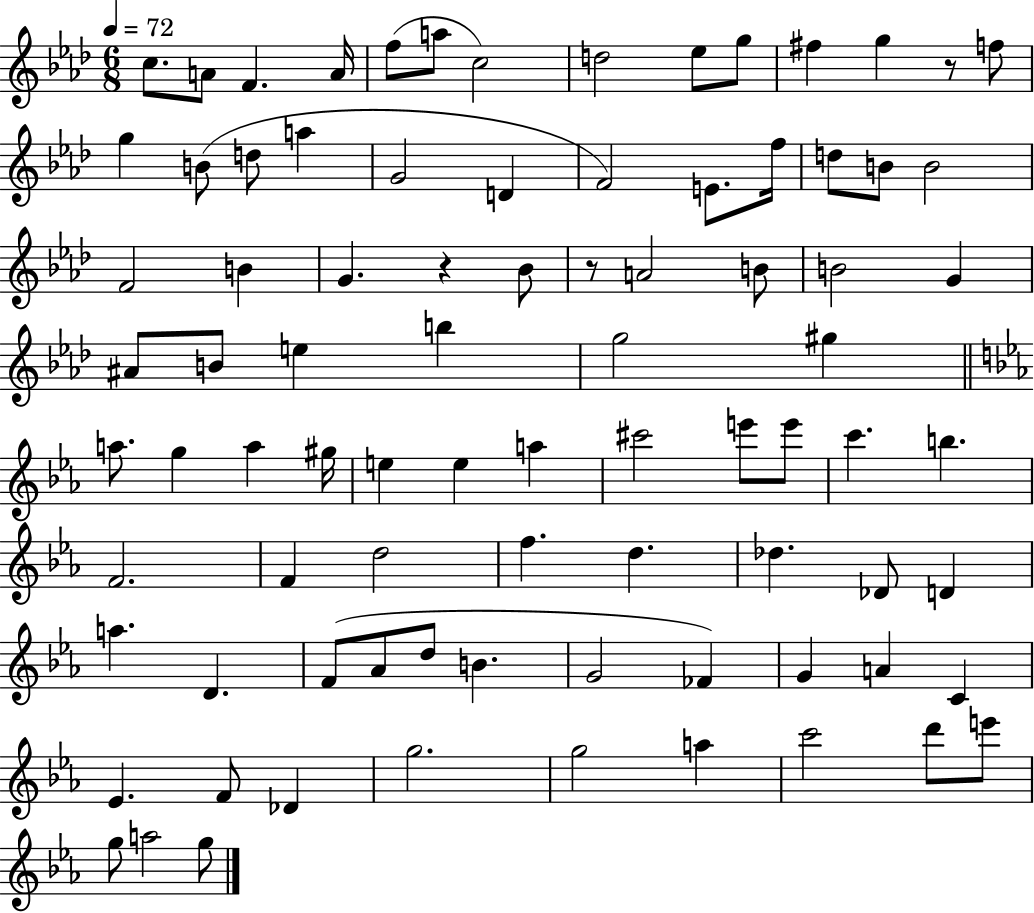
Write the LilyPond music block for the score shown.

{
  \clef treble
  \numericTimeSignature
  \time 6/8
  \key aes \major
  \tempo 4 = 72
  c''8. a'8 f'4. a'16 | f''8( a''8 c''2) | d''2 ees''8 g''8 | fis''4 g''4 r8 f''8 | \break g''4 b'8( d''8 a''4 | g'2 d'4 | f'2) e'8. f''16 | d''8 b'8 b'2 | \break f'2 b'4 | g'4. r4 bes'8 | r8 a'2 b'8 | b'2 g'4 | \break ais'8 b'8 e''4 b''4 | g''2 gis''4 | \bar "||" \break \key ees \major a''8. g''4 a''4 gis''16 | e''4 e''4 a''4 | cis'''2 e'''8 e'''8 | c'''4. b''4. | \break f'2. | f'4 d''2 | f''4. d''4. | des''4. des'8 d'4 | \break a''4. d'4. | f'8( aes'8 d''8 b'4. | g'2 fes'4) | g'4 a'4 c'4 | \break ees'4. f'8 des'4 | g''2. | g''2 a''4 | c'''2 d'''8 e'''8 | \break g''8 a''2 g''8 | \bar "|."
}